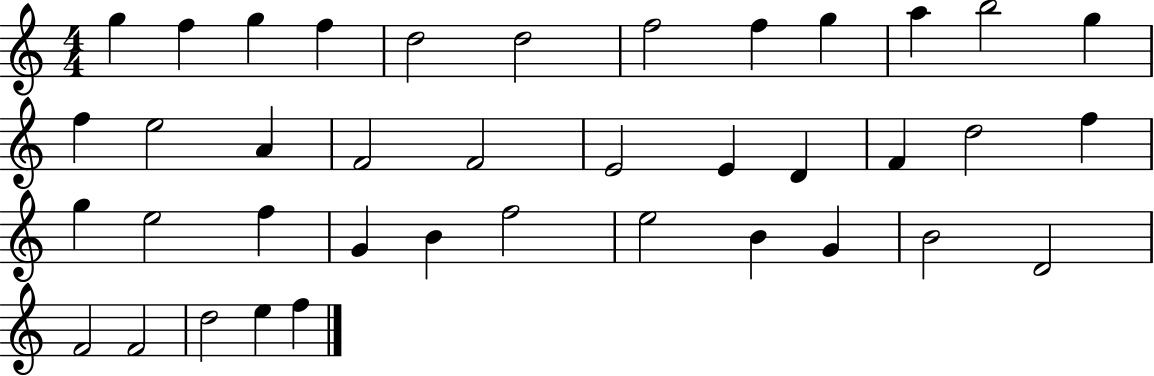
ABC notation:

X:1
T:
M:4/4
L:1/8
K:C
g2 f2 g2 f2 | d4 d4 | f4 f2 g2 | a2 b4 g2 |
f2 e4 A2 | F4 F4 | E4 E2 D2 | F2 d4 f2 |
g2 e4 f2 | G2 B2 f4 | e4 B2 G2 | B4 D4 |
F4 F4 | d4 e2 f2 |]